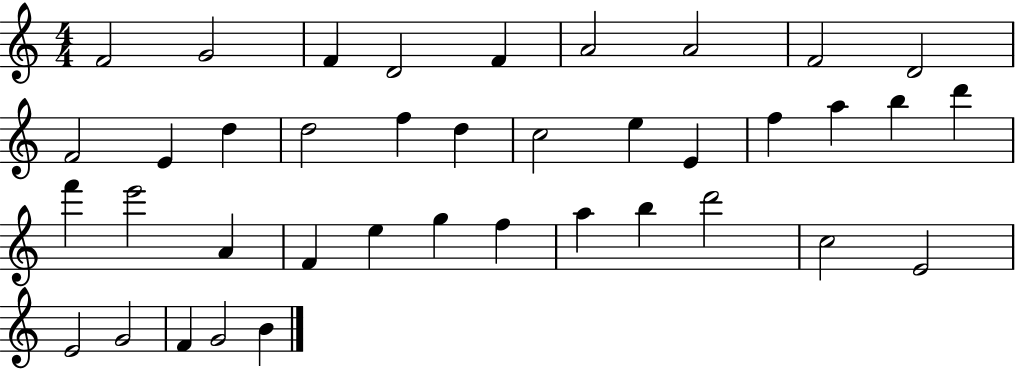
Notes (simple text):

F4/h G4/h F4/q D4/h F4/q A4/h A4/h F4/h D4/h F4/h E4/q D5/q D5/h F5/q D5/q C5/h E5/q E4/q F5/q A5/q B5/q D6/q F6/q E6/h A4/q F4/q E5/q G5/q F5/q A5/q B5/q D6/h C5/h E4/h E4/h G4/h F4/q G4/h B4/q